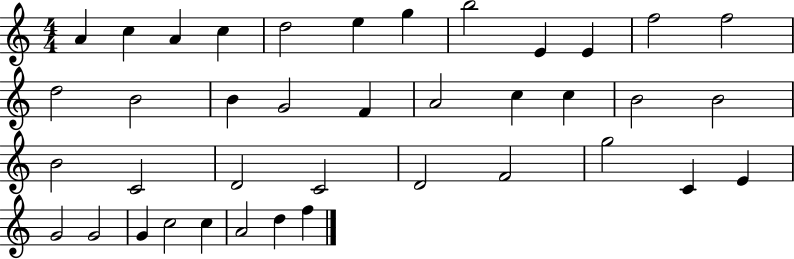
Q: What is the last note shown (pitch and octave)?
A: F5